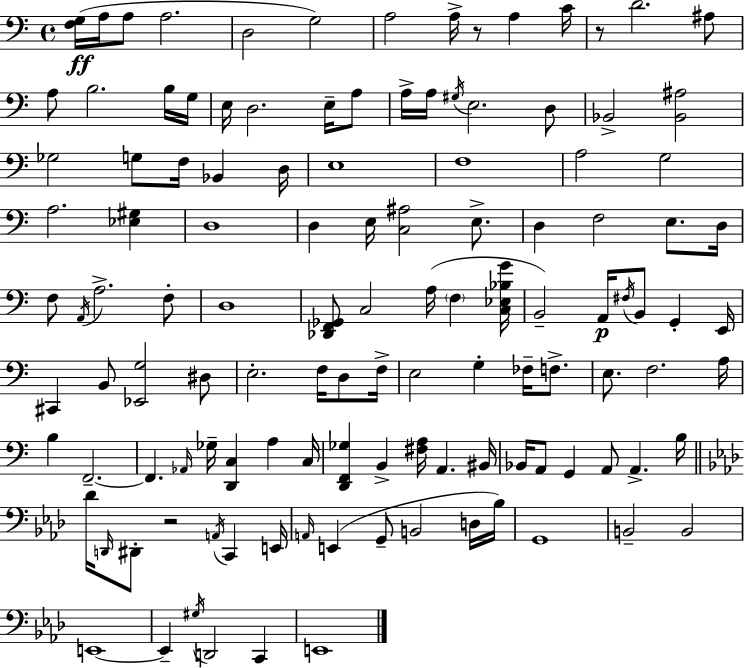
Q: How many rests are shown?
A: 3